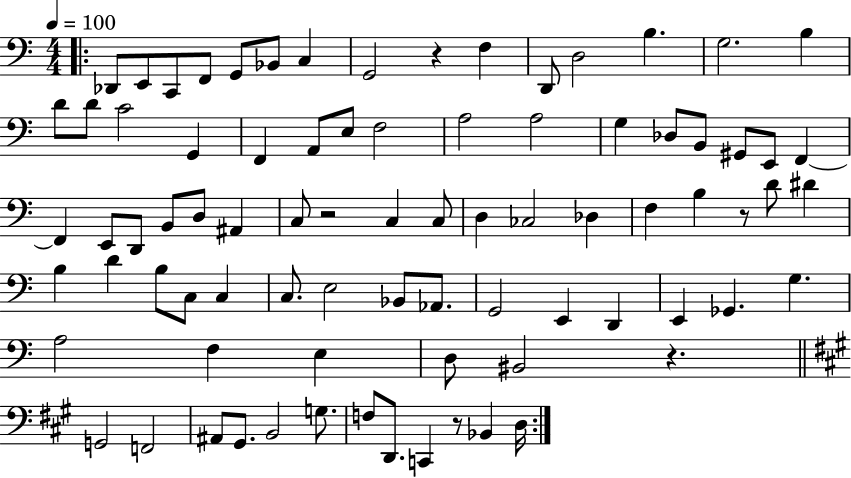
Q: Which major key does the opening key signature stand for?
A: C major